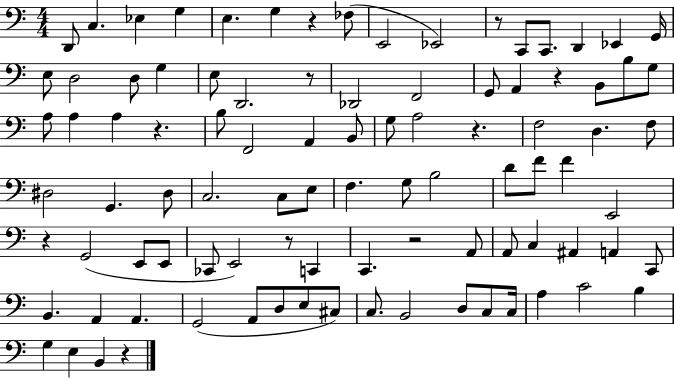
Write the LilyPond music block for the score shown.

{
  \clef bass
  \numericTimeSignature
  \time 4/4
  \key c \major
  d,8 c4. ees4 g4 | e4. g4 r4 fes8( | e,2 ees,2) | r8 c,8 c,8. d,4 ees,4 g,16 | \break e8 d2 d8 g4 | e8 d,2. r8 | des,2 f,2 | g,8 a,4 r4 b,8 b8 g8 | \break a8 a4 a4 r4. | b8 f,2 a,4 b,8 | g8 a2 r4. | f2 d4. f8 | \break dis2 g,4. dis8 | c2. c8 e8 | f4. g8 b2 | d'8 f'8 f'4 e,2 | \break r4 g,2( e,8 e,8 | ces,8 e,2) r8 c,4 | c,4. r2 a,8 | a,8 c4 ais,4 a,4 c,8 | \break b,4. a,4 a,4. | g,2( a,8 d8 e8 cis8) | c8. b,2 d8 c8 c16 | a4 c'2 b4 | \break g4 e4 b,4 r4 | \bar "|."
}